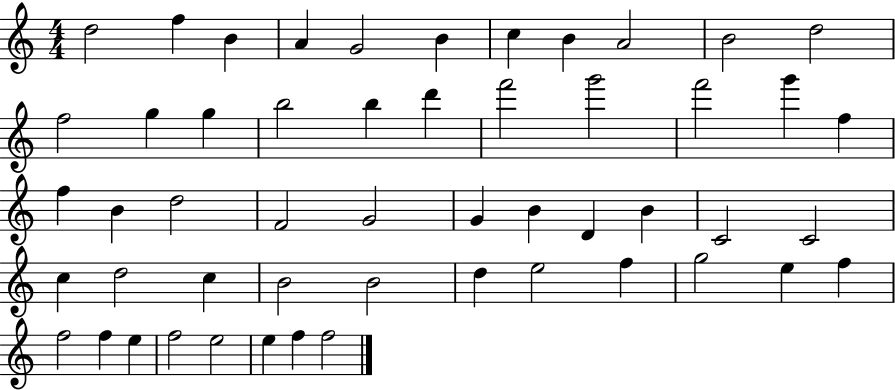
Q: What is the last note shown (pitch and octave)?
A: F5